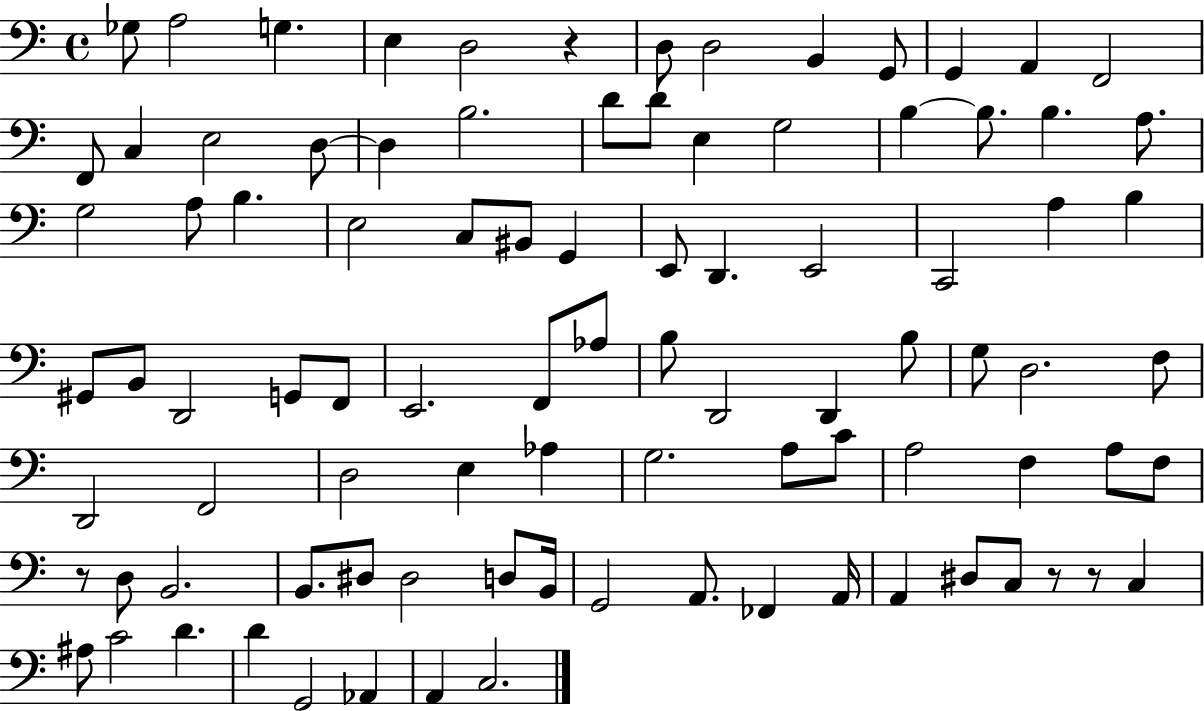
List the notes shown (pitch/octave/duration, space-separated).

Gb3/e A3/h G3/q. E3/q D3/h R/q D3/e D3/h B2/q G2/e G2/q A2/q F2/h F2/e C3/q E3/h D3/e D3/q B3/h. D4/e D4/e E3/q G3/h B3/q B3/e. B3/q. A3/e. G3/h A3/e B3/q. E3/h C3/e B#2/e G2/q E2/e D2/q. E2/h C2/h A3/q B3/q G#2/e B2/e D2/h G2/e F2/e E2/h. F2/e Ab3/e B3/e D2/h D2/q B3/e G3/e D3/h. F3/e D2/h F2/h D3/h E3/q Ab3/q G3/h. A3/e C4/e A3/h F3/q A3/e F3/e R/e D3/e B2/h. B2/e. D#3/e D#3/h D3/e B2/s G2/h A2/e. Fb2/q A2/s A2/q D#3/e C3/e R/e R/e C3/q A#3/e C4/h D4/q. D4/q G2/h Ab2/q A2/q C3/h.